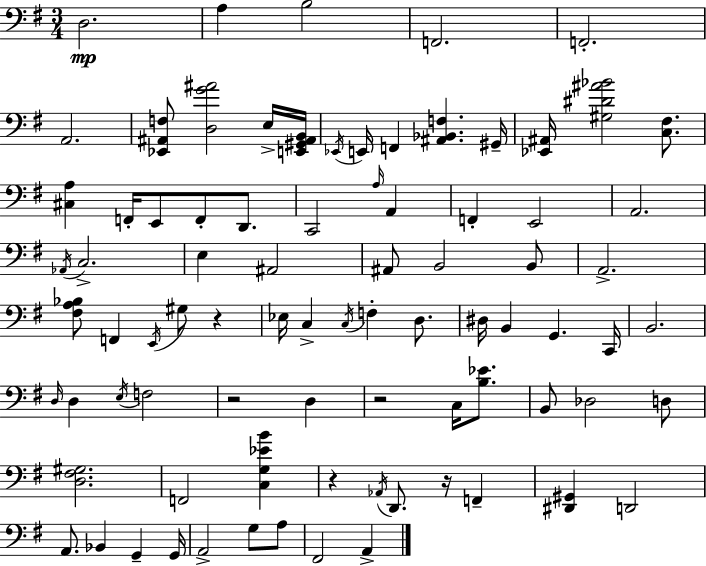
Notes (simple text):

D3/h. A3/q B3/h F2/h. F2/h. A2/h. [Eb2,A#2,F3]/e [D3,G4,A#4]/h E3/s [E2,G#2,A#2,B2]/s {Eb2/s} E2/s F2/q [A#2,Bb2,F3]/q. G#2/s [Eb2,A#2]/s [G#3,D#4,A#4,Bb4]/h [C3,F#3]/e. [C#3,A3]/q F2/s E2/e F2/e D2/e. C2/h {A3/s} A2/q F2/q E2/h A2/h. {Ab2/s} C3/h. E3/q A#2/h A#2/e B2/h B2/e A2/h. [F#3,A3,Bb3]/e F2/q {E2/s} G#3/e R/q Eb3/s C3/q {C3/s} F3/q D3/e. D#3/s B2/q G2/q. C2/s B2/h. {D3/s} D3/q {E3/s} F3/h R/h D3/q R/h C3/s [B3,Eb4]/e. B2/e Db3/h D3/e [D3,F#3,G#3]/h. F2/h [C3,G3,Eb4,B4]/q R/q {Ab2/s} D2/e. R/s F2/q [D#2,G#2]/q D2/h A2/e. Bb2/q G2/q G2/s A2/h G3/e A3/e F#2/h A2/q